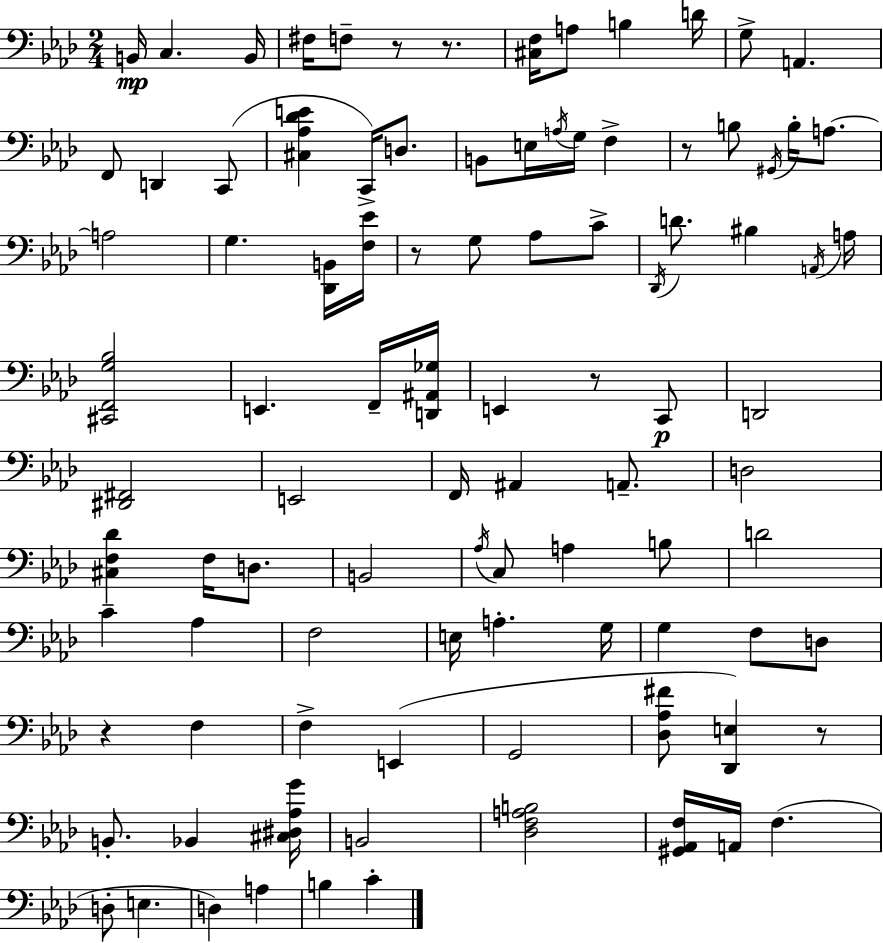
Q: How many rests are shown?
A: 7